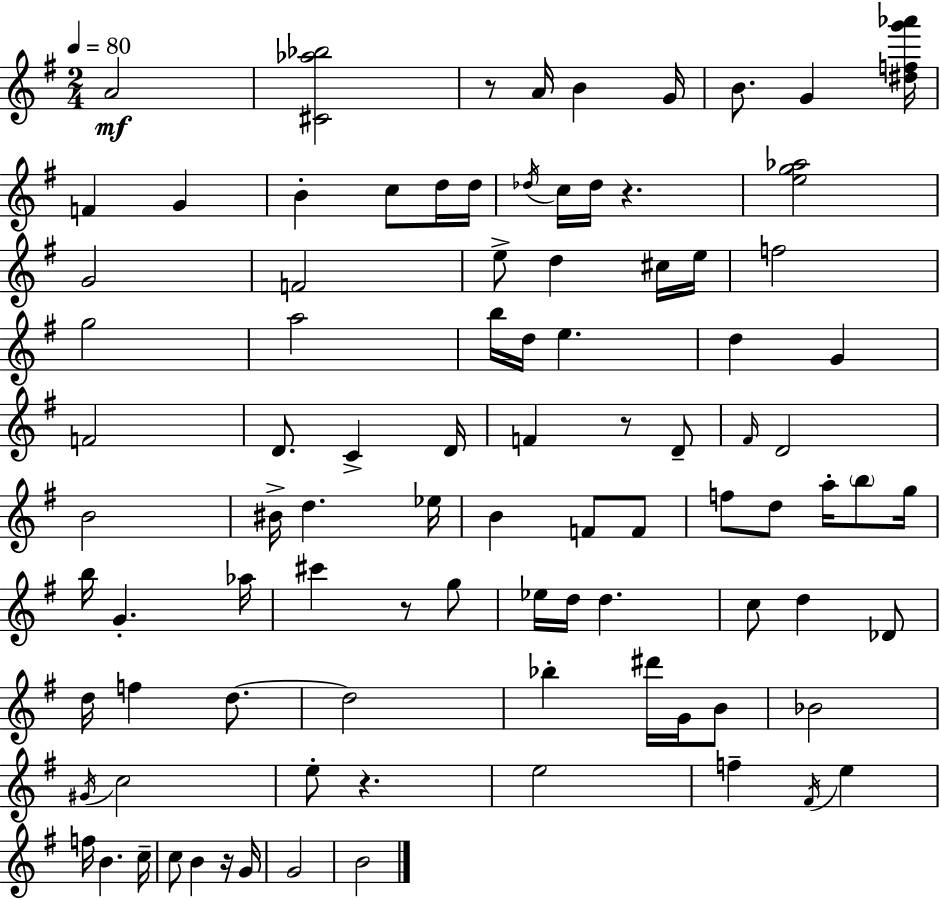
X:1
T:
M:2/4
L:1/8
Q:1/4=80
K:Em
!mf!A4 | [^C_a_b]4 | z A/2 B2 G/2 | B3/2 G2 [^d=fg'_a']/2 |
=F2 G2 | .B2 c d/2 d/2 | {/_d/2} c/2 _d/2 z3 | [eg_a]4 |
G4 | =F4 | !accent!e d2 ^c/2 e/2 | =f4 |
g4 | a4 | b/2 d/2 e3 | d2 G2 |
=F4 | D3/2 !accent!C2 D/2 | =F2 z !tenuto!D | {F/2} D4 |
B4 | !accent!^B/2 d3 _e/2 | B2 =F =F | =f d .a/2 b g/2 |
b/2 .G3 _a/2 | ^c'2 z g | _e/2 d/2 d3 | c d2 _D |
d/2 =f2 d3/2- | d4 | ._b2 ^d'/2 G/2 =B | _B4 |
{/^G/2} c4 | .e z3 | e4 | !tenuto!=f2 {/^F/2} e2 |
=f/2 B3 !tenuto!c/2 | c B2 z/2 G/2 | G4 | B4 |]